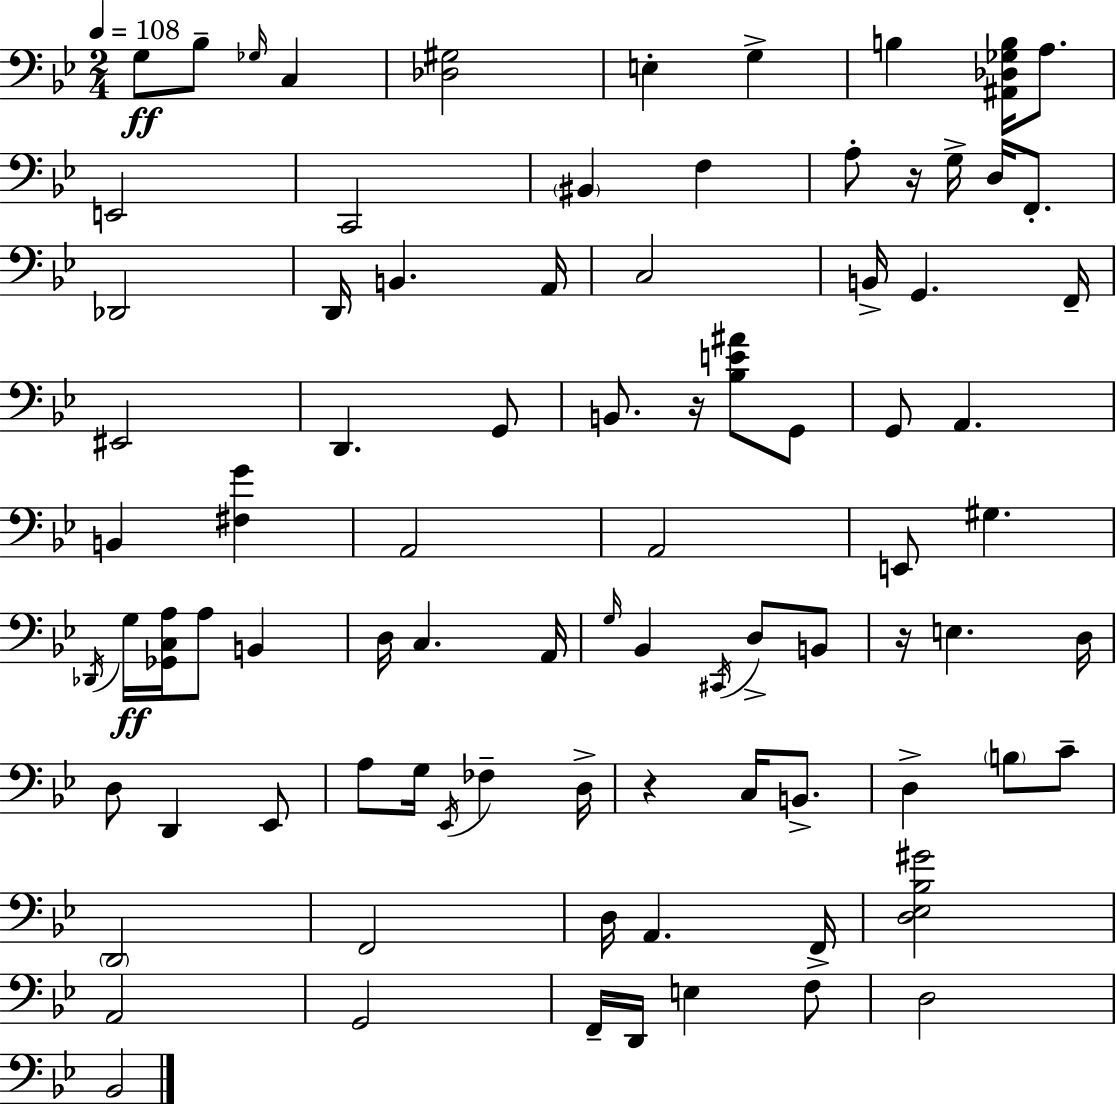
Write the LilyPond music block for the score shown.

{
  \clef bass
  \numericTimeSignature
  \time 2/4
  \key bes \major
  \tempo 4 = 108
  g8\ff bes8-- \grace { ges16 } c4 | <des gis>2 | e4-. g4-> | b4 <ais, des ges b>16 a8. | \break e,2 | c,2 | \parenthesize bis,4 f4 | a8-. r16 g16-> d16 f,8.-. | \break des,2 | d,16 b,4. a,16 | c2 | b,16-> g,4. f,16-- | \break eis,2 | d,4. g,8 | b,8. r16 <bes e' ais'>8 g,8 | g,8 a,4. | \break b,4 <fis g'>4 | a,2 | a,2 | e,8 gis4. | \break \acciaccatura { des,16 } g16\ff <ges, c a>16 a8 b,4 | d16 c4. a,16 | \grace { g16 } bes,4 \acciaccatura { cis,16 } d8-> b,8 | r16 e4. d16 | \break d8 d,4 ees,8 | a8 g16 \acciaccatura { ees,16 } fes4-- d16-> | r4 c16 b,8.-> | d4-> \parenthesize b8 c'8-- | \break \parenthesize d,2 | f,2 | d16 a,4. f,16-> | <d ees bes gis'>2 | \break a,2 | g,2 | f,16-- d,16 e4 f8 | d2 | \break bes,2 | \bar "|."
}